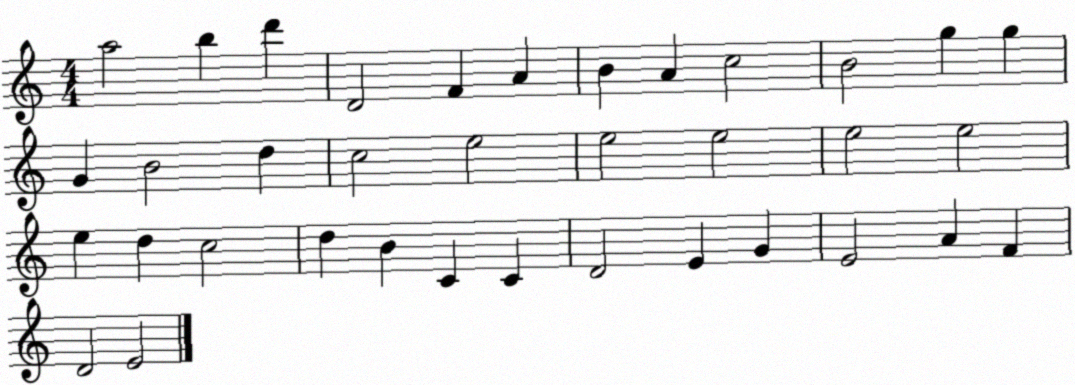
X:1
T:
M:4/4
L:1/8
K:C
a4 b2 d'2 | D4 F2 A2 | B2 A2 c4 | B4 g2 g2 |
G2 B4 d2 | c4 e4 | e4 e4 | e4 e4 |
e2 d2 c4 | d2 B2 C2 C2 | D4 E2 G2 | E4 A2 F2 |
D4 E4 |]